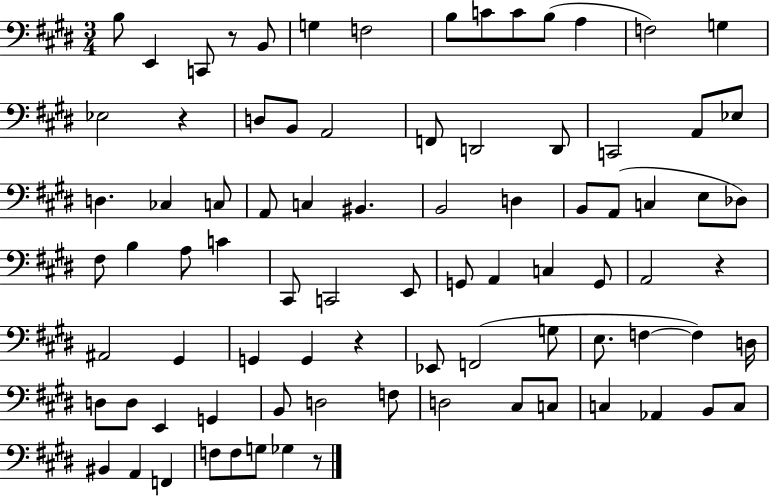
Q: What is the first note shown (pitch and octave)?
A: B3